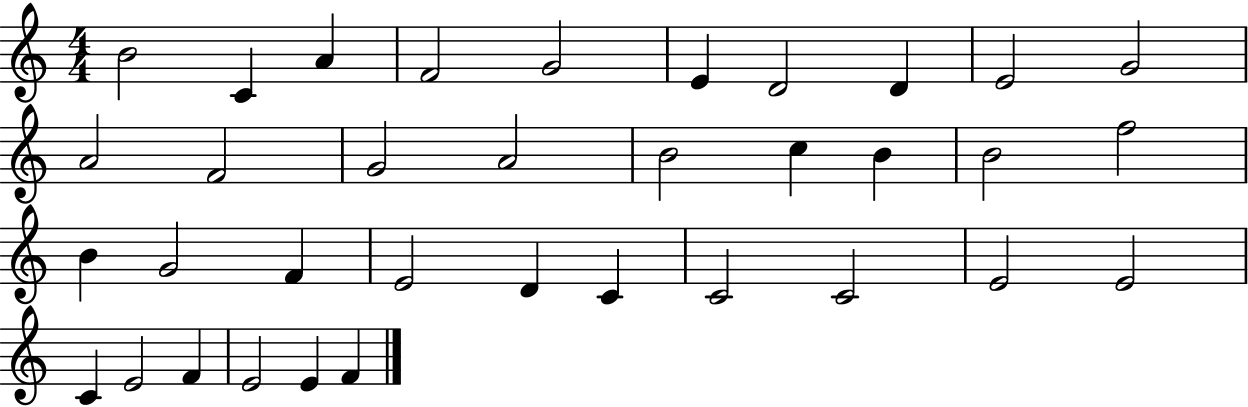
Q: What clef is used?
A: treble